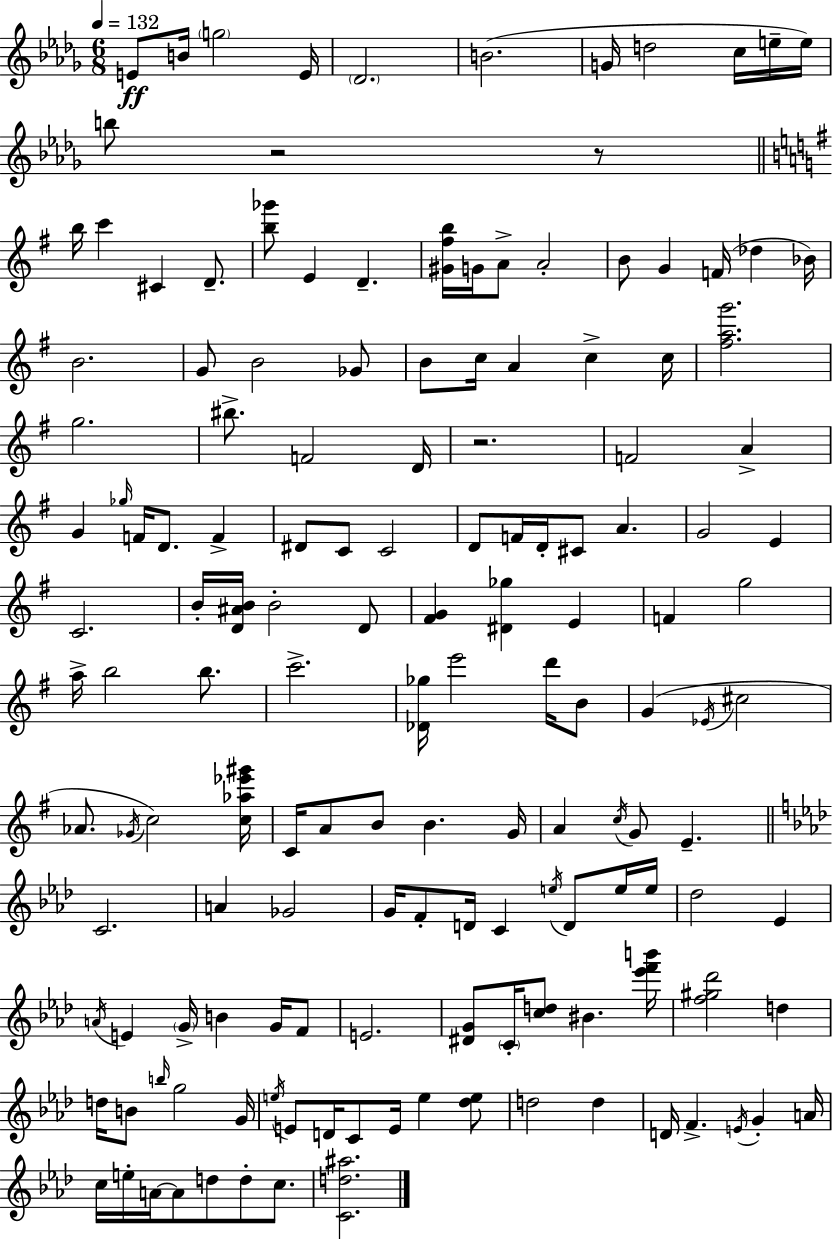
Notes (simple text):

E4/e B4/s G5/h E4/s Db4/h. B4/h. G4/s D5/h C5/s E5/s E5/s B5/e R/h R/e B5/s C6/q C#4/q D4/e. [B5,Gb6]/e E4/q D4/q. [G#4,F#5,B5]/s G4/s A4/e A4/h B4/e G4/q F4/s Db5/q Bb4/s B4/h. G4/e B4/h Gb4/e B4/e C5/s A4/q C5/q C5/s [F#5,A5,G6]/h. G5/h. B#5/e. F4/h D4/s R/h. F4/h A4/q G4/q {Gb5/s} F4/s D4/e. F4/q D#4/e C4/e C4/h D4/e F4/s D4/s C#4/e A4/q. G4/h E4/q C4/h. B4/s [D4,A#4,B4]/s B4/h D4/e [F#4,G4]/q [D#4,Gb5]/q E4/q F4/q G5/h A5/s B5/h B5/e. C6/h. [Db4,Gb5]/s E6/h D6/s B4/e G4/q {Eb4/s} C#5/h Ab4/e. {Gb4/s} C5/h [C5,Ab5,Eb6,G#6]/s C4/s A4/e B4/e B4/q. G4/s A4/q {C5/s} G4/e E4/q. C4/h. A4/q Gb4/h G4/s F4/e D4/s C4/q {E5/s} D4/e E5/s E5/s Db5/h Eb4/q {A4/s} E4/q G4/s B4/q G4/s F4/e E4/h. [D#4,G4]/e C4/s [C5,D5]/e B#4/q. [Eb6,F6,B6]/s [F5,G#5,Db6]/h D5/q D5/s B4/e {B5/s} G5/h G4/s {E5/s} E4/e D4/s C4/e E4/s E5/q [Db5,E5]/e D5/h D5/q D4/s F4/q. {E4/s} G4/q A4/s C5/s E5/s A4/s A4/e D5/e D5/e C5/e. [C4,D5,A#5]/h.